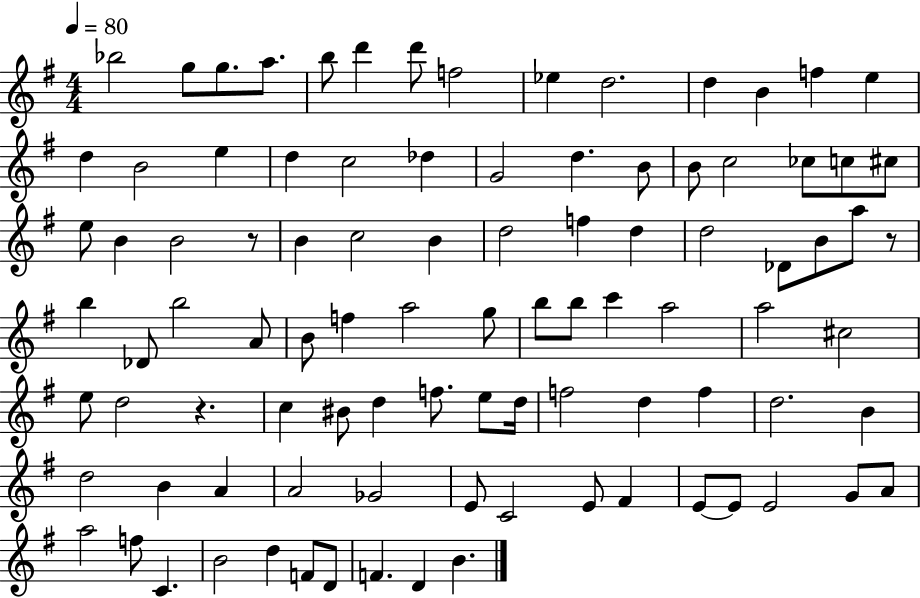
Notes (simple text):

Bb5/h G5/e G5/e. A5/e. B5/e D6/q D6/e F5/h Eb5/q D5/h. D5/q B4/q F5/q E5/q D5/q B4/h E5/q D5/q C5/h Db5/q G4/h D5/q. B4/e B4/e C5/h Cb5/e C5/e C#5/e E5/e B4/q B4/h R/e B4/q C5/h B4/q D5/h F5/q D5/q D5/h Db4/e B4/e A5/e R/e B5/q Db4/e B5/h A4/e B4/e F5/q A5/h G5/e B5/e B5/e C6/q A5/h A5/h C#5/h E5/e D5/h R/q. C5/q B#4/e D5/q F5/e. E5/e D5/s F5/h D5/q F5/q D5/h. B4/q D5/h B4/q A4/q A4/h Gb4/h E4/e C4/h E4/e F#4/q E4/e E4/e E4/h G4/e A4/e A5/h F5/e C4/q. B4/h D5/q F4/e D4/e F4/q. D4/q B4/q.